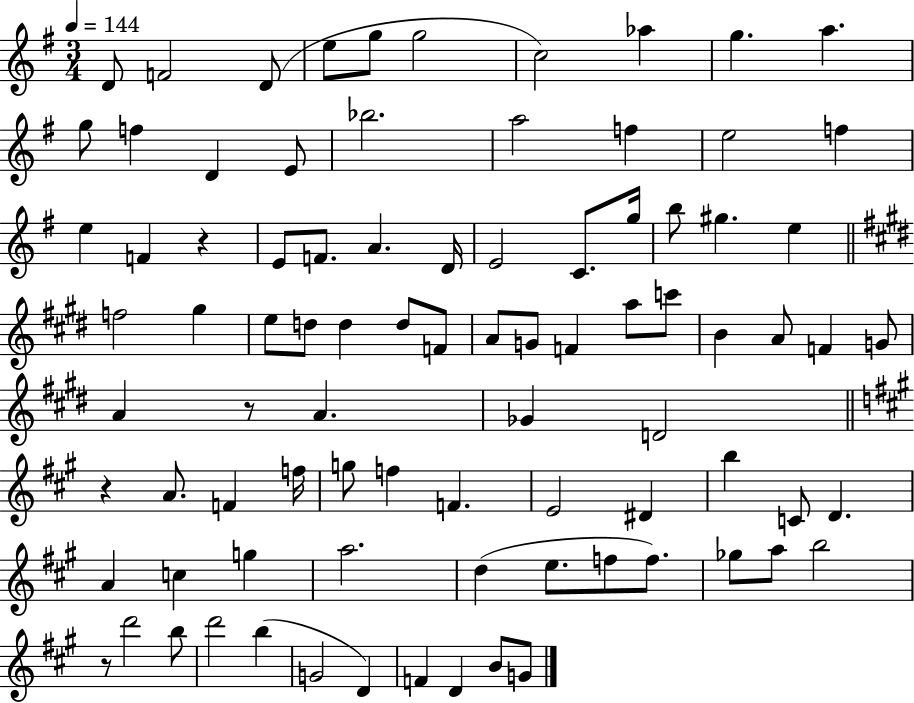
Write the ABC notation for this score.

X:1
T:
M:3/4
L:1/8
Q:1/4=144
K:G
D =F4 (D | e g g4 | c4) _a2 | g3 a3 |
g =f2 D2 E | _b6 | a4 =f2 | e4 =f2 |
e2 =F2 z2 | E =F3/2 A3 D/2 | E4 C3/2 g/2 | b ^g3 e2 ||
K:E
=f4 g2 | e =d =d2 =d =F | A =G =F2 a =c' | B2 A =F2 =G |
A2 z A3 | _G2 =D4 ||
K:A
z2 A3/2 =F2 =f/2 | =g =f2 =F3 | E4 ^D2 | b2 =C D3 |
A2 =c2 =g2 | a6 | (d2 e3/2 =f =f3/2) | _g a b4 |
z d'4 b | d'4 (b2 | =G4 D2) | =F2 D2 B =G |]